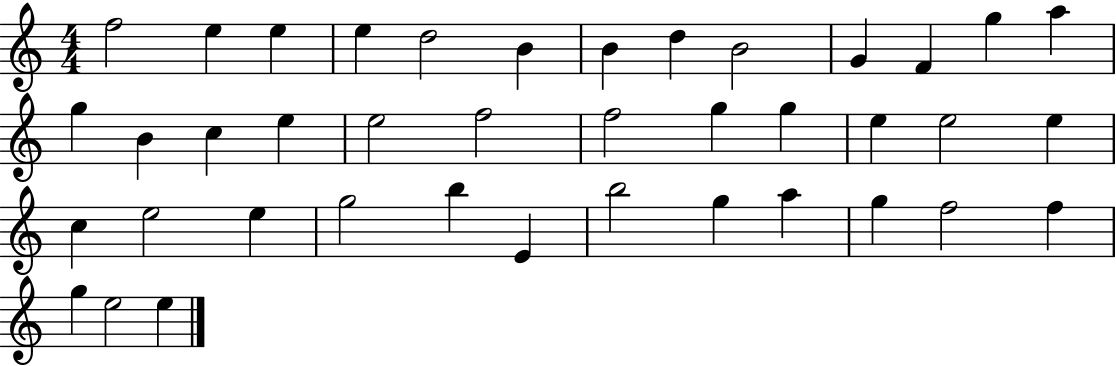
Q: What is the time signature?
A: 4/4